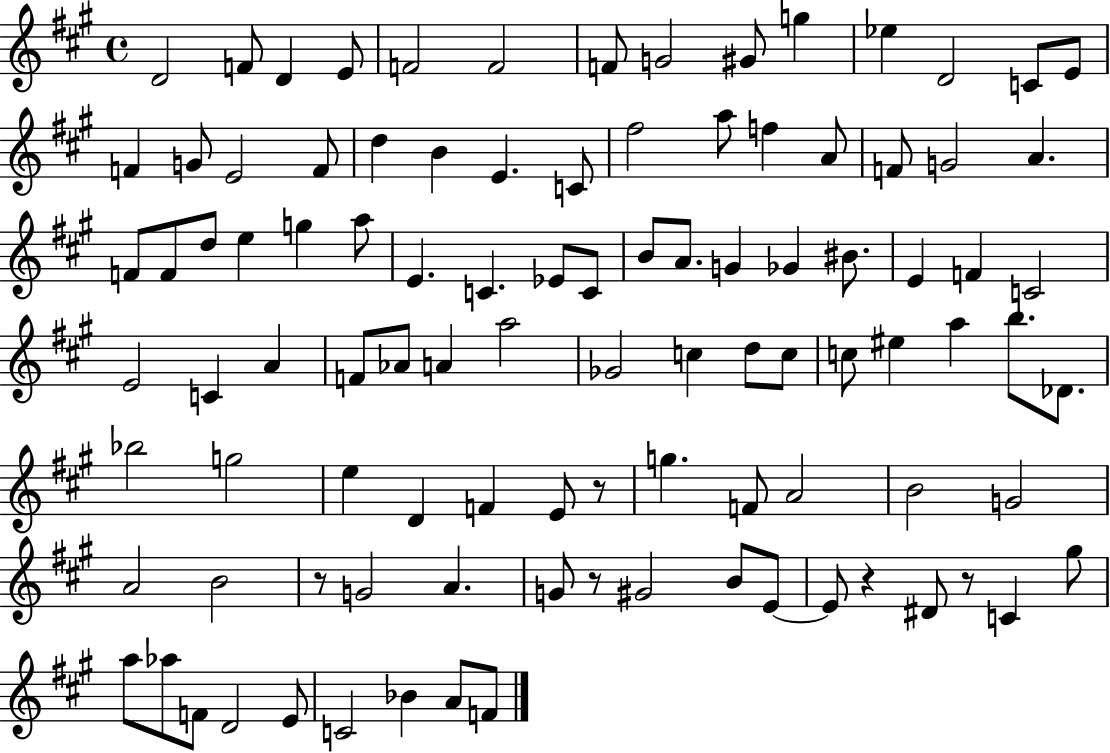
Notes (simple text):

D4/h F4/e D4/q E4/e F4/h F4/h F4/e G4/h G#4/e G5/q Eb5/q D4/h C4/e E4/e F4/q G4/e E4/h F4/e D5/q B4/q E4/q. C4/e F#5/h A5/e F5/q A4/e F4/e G4/h A4/q. F4/e F4/e D5/e E5/q G5/q A5/e E4/q. C4/q. Eb4/e C4/e B4/e A4/e. G4/q Gb4/q B#4/e. E4/q F4/q C4/h E4/h C4/q A4/q F4/e Ab4/e A4/q A5/h Gb4/h C5/q D5/e C5/e C5/e E#5/q A5/q B5/e. Db4/e. Bb5/h G5/h E5/q D4/q F4/q E4/e R/e G5/q. F4/e A4/h B4/h G4/h A4/h B4/h R/e G4/h A4/q. G4/e R/e G#4/h B4/e E4/e E4/e R/q D#4/e R/e C4/q G#5/e A5/e Ab5/e F4/e D4/h E4/e C4/h Bb4/q A4/e F4/e